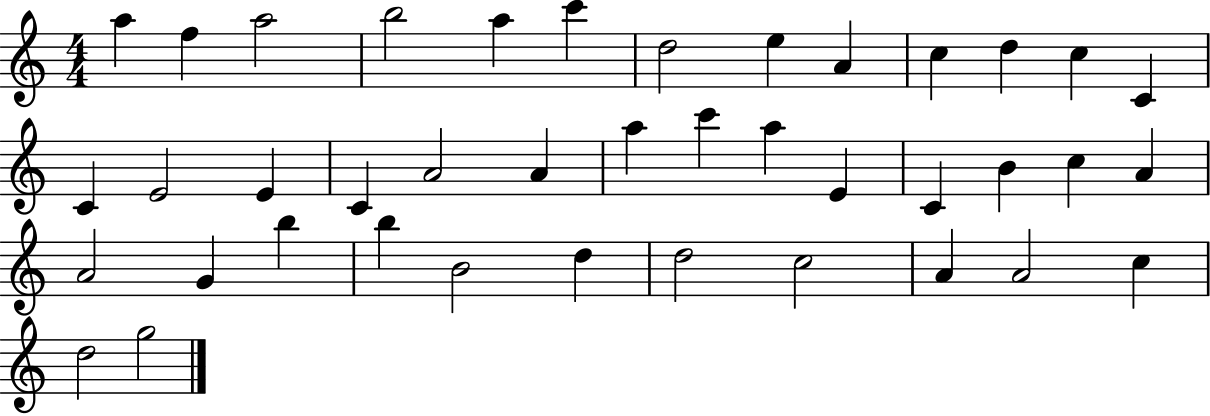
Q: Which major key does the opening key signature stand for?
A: C major